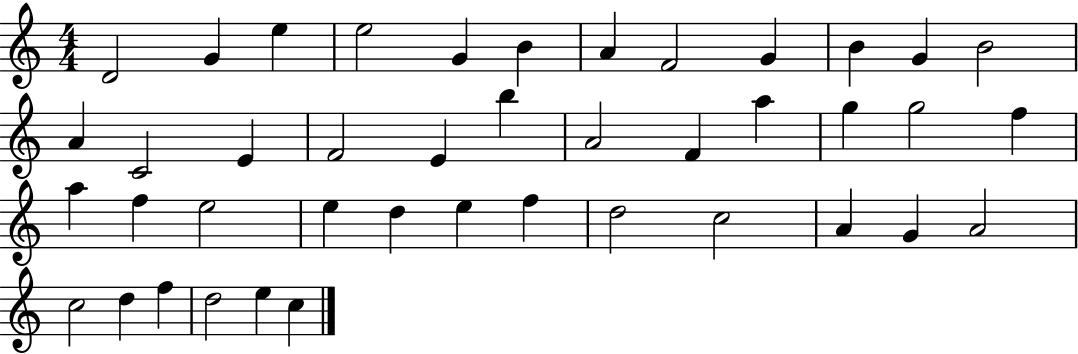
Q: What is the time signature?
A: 4/4